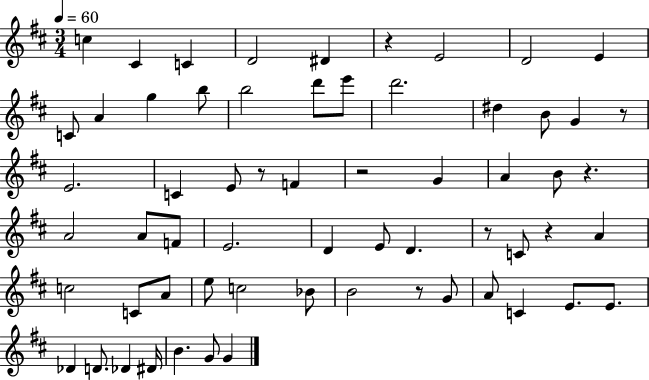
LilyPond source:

{
  \clef treble
  \numericTimeSignature
  \time 3/4
  \key d \major
  \tempo 4 = 60
  c''4 cis'4 c'4 | d'2 dis'4 | r4 e'2 | d'2 e'4 | \break c'8 a'4 g''4 b''8 | b''2 d'''8 e'''8 | d'''2. | dis''4 b'8 g'4 r8 | \break e'2. | c'4 e'8 r8 f'4 | r2 g'4 | a'4 b'8 r4. | \break a'2 a'8 f'8 | e'2. | d'4 e'8 d'4. | r8 c'8 r4 a'4 | \break c''2 c'8 a'8 | e''8 c''2 bes'8 | b'2 r8 g'8 | a'8 c'4 e'8. e'8. | \break des'4 d'8. des'4 dis'16 | b'4. g'8 g'4 | \bar "|."
}